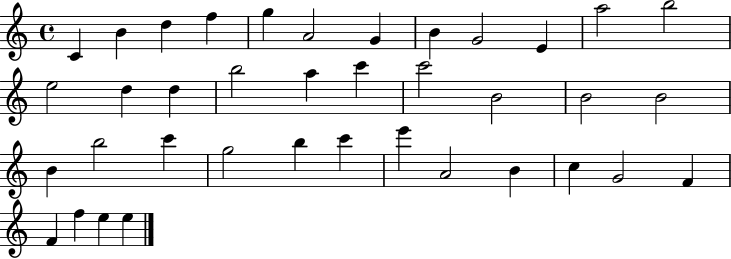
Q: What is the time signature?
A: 4/4